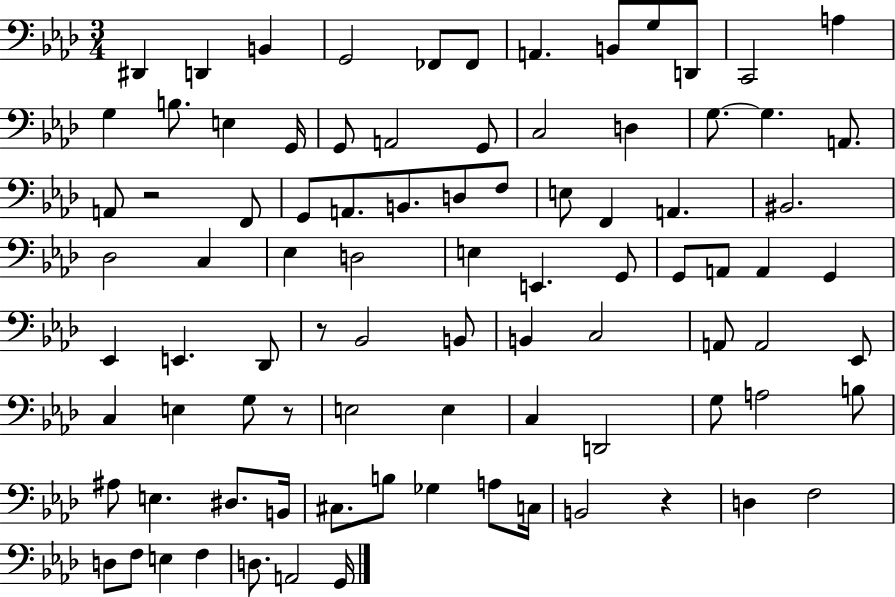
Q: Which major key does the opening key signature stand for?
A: Ab major